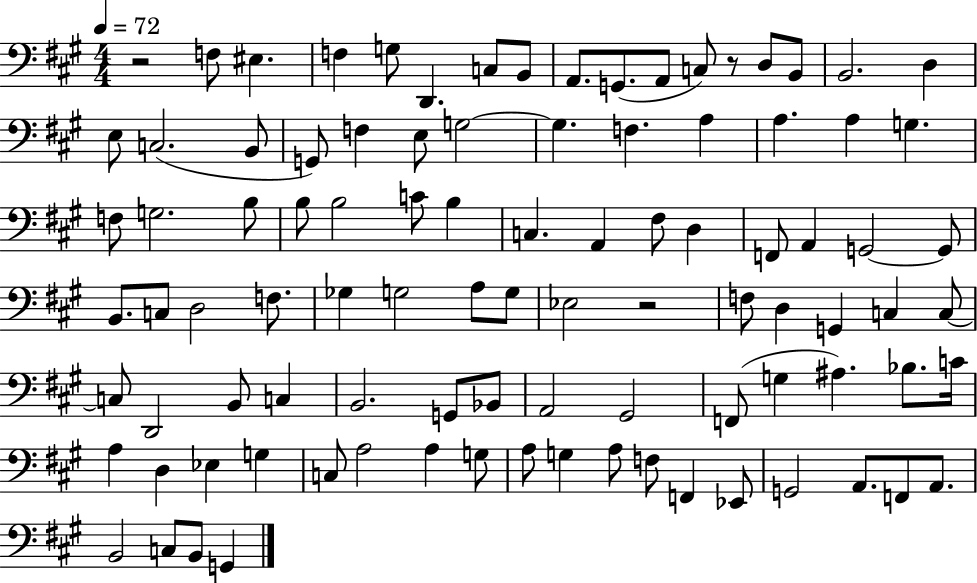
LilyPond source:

{
  \clef bass
  \numericTimeSignature
  \time 4/4
  \key a \major
  \tempo 4 = 72
  r2 f8 eis4. | f4 g8 d,4. c8 b,8 | a,8. g,8.( a,8 c8) r8 d8 b,8 | b,2. d4 | \break e8 c2.( b,8 | g,8) f4 e8 g2~ | g4. f4. a4 | a4. a4 g4. | \break f8 g2. b8 | b8 b2 c'8 b4 | c4. a,4 fis8 d4 | f,8 a,4 g,2~ g,8 | \break b,8. c8 d2 f8. | ges4 g2 a8 g8 | ees2 r2 | f8 d4 g,4 c4 c8~ | \break c8 d,2 b,8 c4 | b,2. g,8 bes,8 | a,2 gis,2 | f,8( g4 ais4.) bes8. c'16 | \break a4 d4 ees4 g4 | c8 a2 a4 g8 | a8 g4 a8 f8 f,4 ees,8 | g,2 a,8. f,8 a,8. | \break b,2 c8 b,8 g,4 | \bar "|."
}